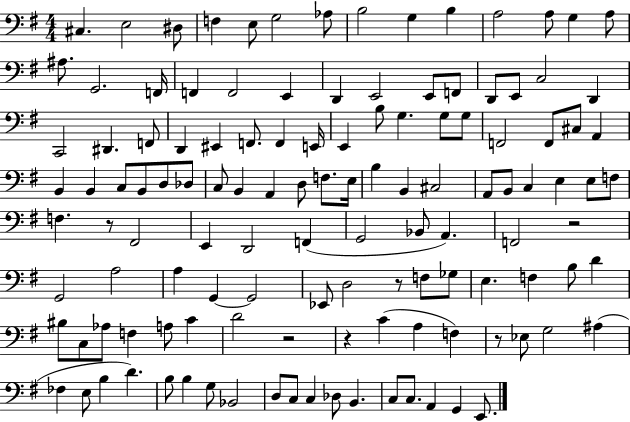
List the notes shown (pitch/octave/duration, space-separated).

C#3/q. E3/h D#3/e F3/q E3/e G3/h Ab3/e B3/h G3/q B3/q A3/h A3/e G3/q A3/e A#3/e. G2/h. F2/s F2/q F2/h E2/q D2/q E2/h E2/e F2/e D2/e E2/e C3/h D2/q C2/h D#2/q. F2/e D2/q E#2/q F2/e. F2/q E2/s E2/q B3/e G3/q. G3/e G3/e F2/h F2/e C#3/e A2/q B2/q B2/q C3/e B2/e D3/e Db3/e C3/e B2/q A2/q D3/e F3/e. E3/s B3/q B2/q C#3/h A2/e B2/e C3/q E3/q E3/e F3/e F3/q. R/e F#2/h E2/q D2/h F2/q G2/h Bb2/e A2/q. F2/h R/h G2/h A3/h A3/q G2/q G2/h Eb2/e D3/h R/e F3/e Gb3/e E3/q. F3/q B3/e D4/q B#3/e C3/e Ab3/e F3/q A3/e C4/q D4/h R/h R/q C4/q A3/q F3/q R/e Eb3/e G3/h A#3/q Fb3/q E3/e B3/q D4/q. B3/e B3/q G3/e Bb2/h D3/e C3/e C3/q Db3/e B2/q. C3/e C3/e. A2/q G2/q E2/e.